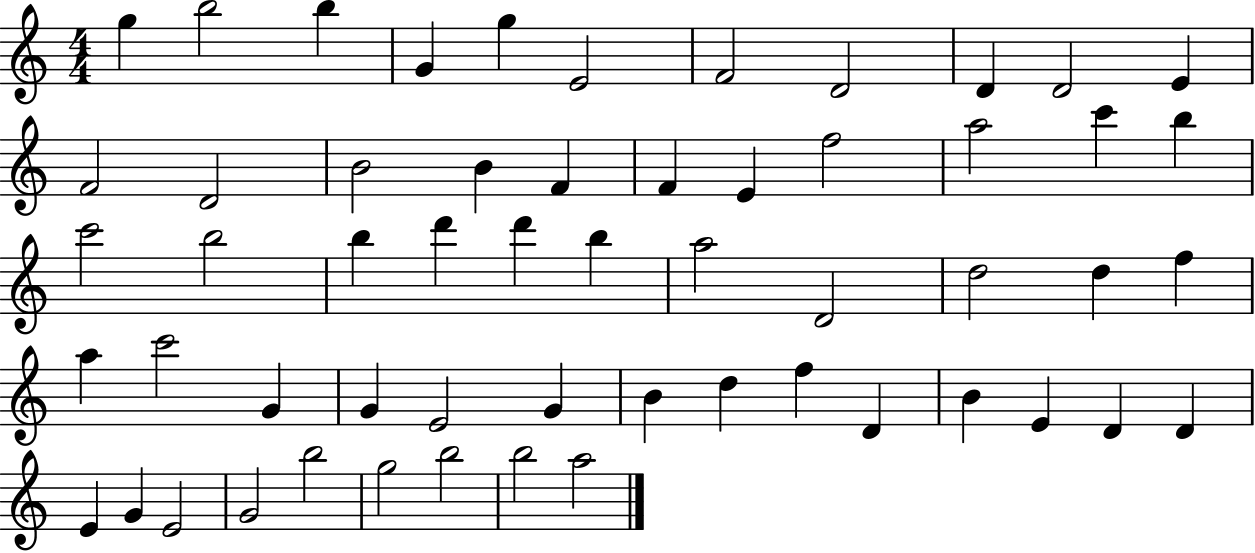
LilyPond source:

{
  \clef treble
  \numericTimeSignature
  \time 4/4
  \key c \major
  g''4 b''2 b''4 | g'4 g''4 e'2 | f'2 d'2 | d'4 d'2 e'4 | \break f'2 d'2 | b'2 b'4 f'4 | f'4 e'4 f''2 | a''2 c'''4 b''4 | \break c'''2 b''2 | b''4 d'''4 d'''4 b''4 | a''2 d'2 | d''2 d''4 f''4 | \break a''4 c'''2 g'4 | g'4 e'2 g'4 | b'4 d''4 f''4 d'4 | b'4 e'4 d'4 d'4 | \break e'4 g'4 e'2 | g'2 b''2 | g''2 b''2 | b''2 a''2 | \break \bar "|."
}